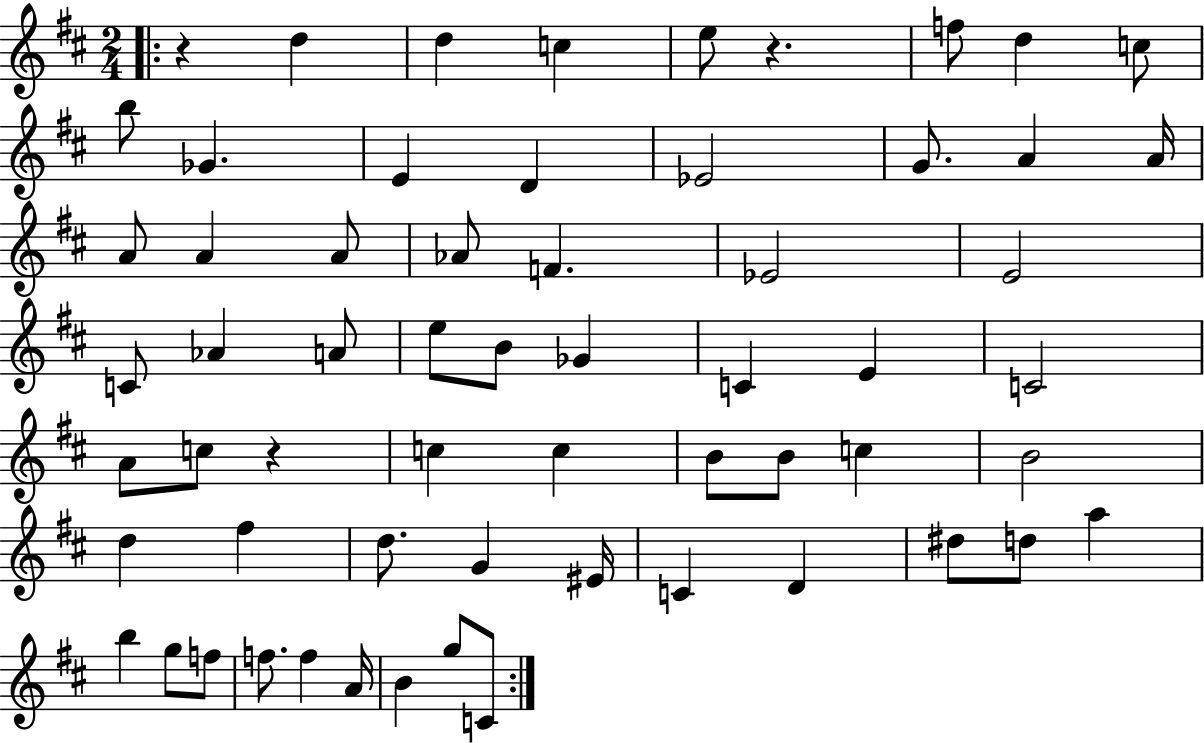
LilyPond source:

{
  \clef treble
  \numericTimeSignature
  \time 2/4
  \key d \major
  \repeat volta 2 { \bar ".|:" r4 d''4 | d''4 c''4 | e''8 r4. | f''8 d''4 c''8 | \break b''8 ges'4. | e'4 d'4 | ees'2 | g'8. a'4 a'16 | \break a'8 a'4 a'8 | aes'8 f'4. | ees'2 | e'2 | \break c'8 aes'4 a'8 | e''8 b'8 ges'4 | c'4 e'4 | c'2 | \break a'8 c''8 r4 | c''4 c''4 | b'8 b'8 c''4 | b'2 | \break d''4 fis''4 | d''8. g'4 eis'16 | c'4 d'4 | dis''8 d''8 a''4 | \break b''4 g''8 f''8 | f''8. f''4 a'16 | b'4 g''8 c'8 | }
}